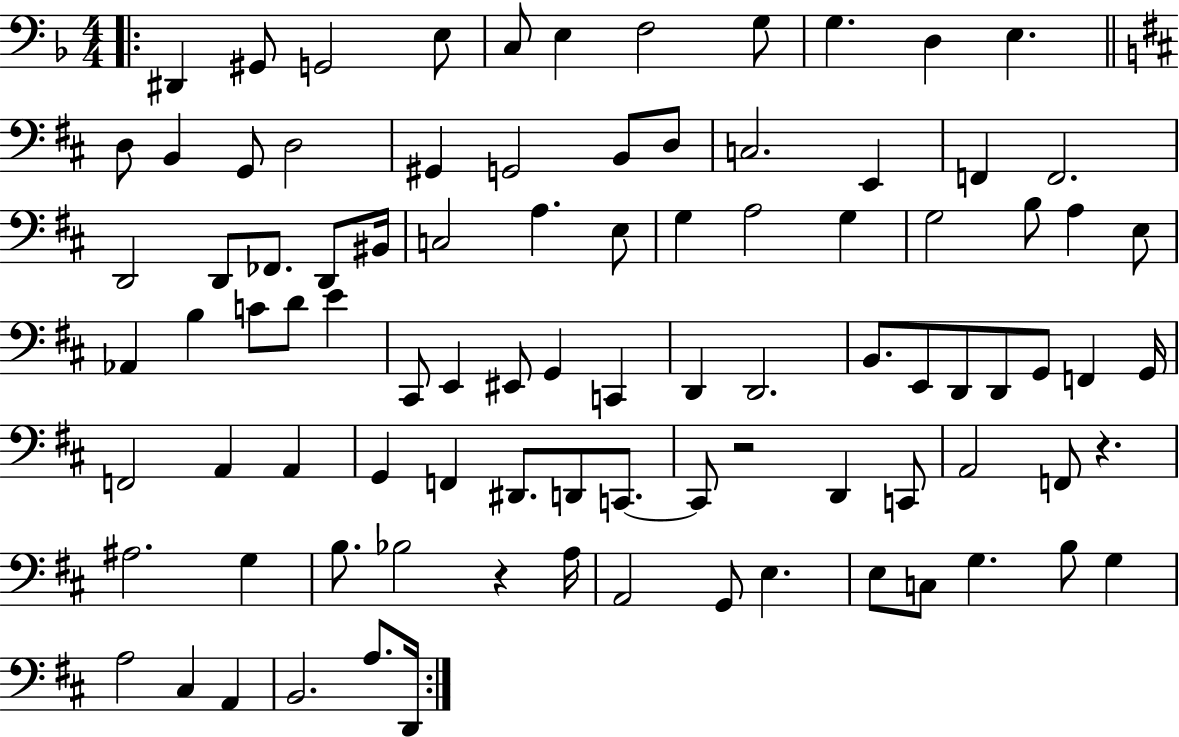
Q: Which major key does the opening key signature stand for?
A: F major